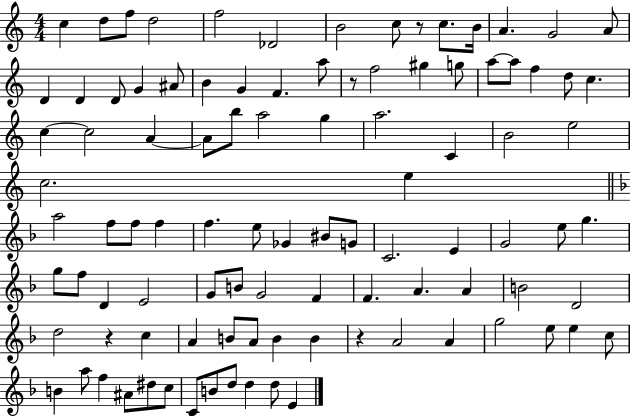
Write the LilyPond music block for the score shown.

{
  \clef treble
  \numericTimeSignature
  \time 4/4
  \key c \major
  c''4 d''8 f''8 d''2 | f''2 des'2 | b'2 c''8 r8 c''8. b'16 | a'4. g'2 a'8 | \break d'4 d'4 d'8 g'4 ais'8 | b'4 g'4 f'4. a''8 | r8 f''2 gis''4 g''8 | a''8~ a''8 f''4 d''8 c''4. | \break c''4~ c''2 a'4~ | a'8 b''8 a''2 g''4 | a''2. c'4 | b'2 e''2 | \break c''2. e''4 | \bar "||" \break \key f \major a''2 f''8 f''8 f''4 | f''4. e''8 ges'4 bis'8 g'8 | c'2. e'4 | g'2 e''8 g''4. | \break g''8 f''8 d'4 e'2 | g'8 b'8 g'2 f'4 | f'4. a'4. a'4 | b'2 d'2 | \break d''2 r4 c''4 | a'4 b'8 a'8 b'4 b'4 | r4 a'2 a'4 | g''2 e''8 e''4 c''8 | \break b'4 a''8 f''4 ais'8 dis''8 c''8 | c'8 b'8 d''8 d''4 d''8 e'4 | \bar "|."
}